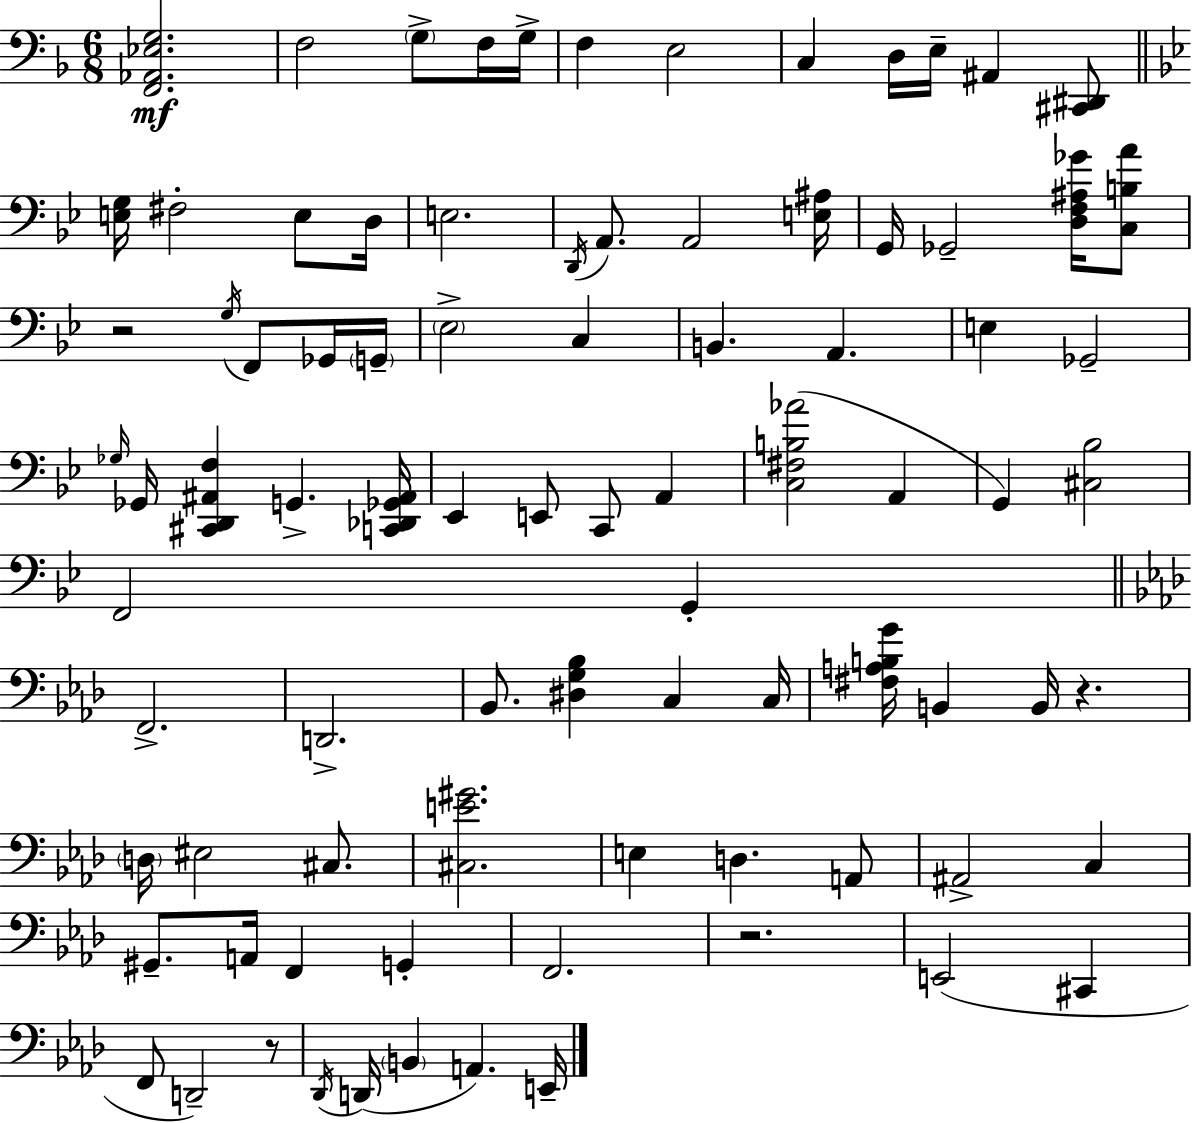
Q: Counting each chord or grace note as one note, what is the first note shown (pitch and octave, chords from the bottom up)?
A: [F2,Ab2,Eb3,G3]